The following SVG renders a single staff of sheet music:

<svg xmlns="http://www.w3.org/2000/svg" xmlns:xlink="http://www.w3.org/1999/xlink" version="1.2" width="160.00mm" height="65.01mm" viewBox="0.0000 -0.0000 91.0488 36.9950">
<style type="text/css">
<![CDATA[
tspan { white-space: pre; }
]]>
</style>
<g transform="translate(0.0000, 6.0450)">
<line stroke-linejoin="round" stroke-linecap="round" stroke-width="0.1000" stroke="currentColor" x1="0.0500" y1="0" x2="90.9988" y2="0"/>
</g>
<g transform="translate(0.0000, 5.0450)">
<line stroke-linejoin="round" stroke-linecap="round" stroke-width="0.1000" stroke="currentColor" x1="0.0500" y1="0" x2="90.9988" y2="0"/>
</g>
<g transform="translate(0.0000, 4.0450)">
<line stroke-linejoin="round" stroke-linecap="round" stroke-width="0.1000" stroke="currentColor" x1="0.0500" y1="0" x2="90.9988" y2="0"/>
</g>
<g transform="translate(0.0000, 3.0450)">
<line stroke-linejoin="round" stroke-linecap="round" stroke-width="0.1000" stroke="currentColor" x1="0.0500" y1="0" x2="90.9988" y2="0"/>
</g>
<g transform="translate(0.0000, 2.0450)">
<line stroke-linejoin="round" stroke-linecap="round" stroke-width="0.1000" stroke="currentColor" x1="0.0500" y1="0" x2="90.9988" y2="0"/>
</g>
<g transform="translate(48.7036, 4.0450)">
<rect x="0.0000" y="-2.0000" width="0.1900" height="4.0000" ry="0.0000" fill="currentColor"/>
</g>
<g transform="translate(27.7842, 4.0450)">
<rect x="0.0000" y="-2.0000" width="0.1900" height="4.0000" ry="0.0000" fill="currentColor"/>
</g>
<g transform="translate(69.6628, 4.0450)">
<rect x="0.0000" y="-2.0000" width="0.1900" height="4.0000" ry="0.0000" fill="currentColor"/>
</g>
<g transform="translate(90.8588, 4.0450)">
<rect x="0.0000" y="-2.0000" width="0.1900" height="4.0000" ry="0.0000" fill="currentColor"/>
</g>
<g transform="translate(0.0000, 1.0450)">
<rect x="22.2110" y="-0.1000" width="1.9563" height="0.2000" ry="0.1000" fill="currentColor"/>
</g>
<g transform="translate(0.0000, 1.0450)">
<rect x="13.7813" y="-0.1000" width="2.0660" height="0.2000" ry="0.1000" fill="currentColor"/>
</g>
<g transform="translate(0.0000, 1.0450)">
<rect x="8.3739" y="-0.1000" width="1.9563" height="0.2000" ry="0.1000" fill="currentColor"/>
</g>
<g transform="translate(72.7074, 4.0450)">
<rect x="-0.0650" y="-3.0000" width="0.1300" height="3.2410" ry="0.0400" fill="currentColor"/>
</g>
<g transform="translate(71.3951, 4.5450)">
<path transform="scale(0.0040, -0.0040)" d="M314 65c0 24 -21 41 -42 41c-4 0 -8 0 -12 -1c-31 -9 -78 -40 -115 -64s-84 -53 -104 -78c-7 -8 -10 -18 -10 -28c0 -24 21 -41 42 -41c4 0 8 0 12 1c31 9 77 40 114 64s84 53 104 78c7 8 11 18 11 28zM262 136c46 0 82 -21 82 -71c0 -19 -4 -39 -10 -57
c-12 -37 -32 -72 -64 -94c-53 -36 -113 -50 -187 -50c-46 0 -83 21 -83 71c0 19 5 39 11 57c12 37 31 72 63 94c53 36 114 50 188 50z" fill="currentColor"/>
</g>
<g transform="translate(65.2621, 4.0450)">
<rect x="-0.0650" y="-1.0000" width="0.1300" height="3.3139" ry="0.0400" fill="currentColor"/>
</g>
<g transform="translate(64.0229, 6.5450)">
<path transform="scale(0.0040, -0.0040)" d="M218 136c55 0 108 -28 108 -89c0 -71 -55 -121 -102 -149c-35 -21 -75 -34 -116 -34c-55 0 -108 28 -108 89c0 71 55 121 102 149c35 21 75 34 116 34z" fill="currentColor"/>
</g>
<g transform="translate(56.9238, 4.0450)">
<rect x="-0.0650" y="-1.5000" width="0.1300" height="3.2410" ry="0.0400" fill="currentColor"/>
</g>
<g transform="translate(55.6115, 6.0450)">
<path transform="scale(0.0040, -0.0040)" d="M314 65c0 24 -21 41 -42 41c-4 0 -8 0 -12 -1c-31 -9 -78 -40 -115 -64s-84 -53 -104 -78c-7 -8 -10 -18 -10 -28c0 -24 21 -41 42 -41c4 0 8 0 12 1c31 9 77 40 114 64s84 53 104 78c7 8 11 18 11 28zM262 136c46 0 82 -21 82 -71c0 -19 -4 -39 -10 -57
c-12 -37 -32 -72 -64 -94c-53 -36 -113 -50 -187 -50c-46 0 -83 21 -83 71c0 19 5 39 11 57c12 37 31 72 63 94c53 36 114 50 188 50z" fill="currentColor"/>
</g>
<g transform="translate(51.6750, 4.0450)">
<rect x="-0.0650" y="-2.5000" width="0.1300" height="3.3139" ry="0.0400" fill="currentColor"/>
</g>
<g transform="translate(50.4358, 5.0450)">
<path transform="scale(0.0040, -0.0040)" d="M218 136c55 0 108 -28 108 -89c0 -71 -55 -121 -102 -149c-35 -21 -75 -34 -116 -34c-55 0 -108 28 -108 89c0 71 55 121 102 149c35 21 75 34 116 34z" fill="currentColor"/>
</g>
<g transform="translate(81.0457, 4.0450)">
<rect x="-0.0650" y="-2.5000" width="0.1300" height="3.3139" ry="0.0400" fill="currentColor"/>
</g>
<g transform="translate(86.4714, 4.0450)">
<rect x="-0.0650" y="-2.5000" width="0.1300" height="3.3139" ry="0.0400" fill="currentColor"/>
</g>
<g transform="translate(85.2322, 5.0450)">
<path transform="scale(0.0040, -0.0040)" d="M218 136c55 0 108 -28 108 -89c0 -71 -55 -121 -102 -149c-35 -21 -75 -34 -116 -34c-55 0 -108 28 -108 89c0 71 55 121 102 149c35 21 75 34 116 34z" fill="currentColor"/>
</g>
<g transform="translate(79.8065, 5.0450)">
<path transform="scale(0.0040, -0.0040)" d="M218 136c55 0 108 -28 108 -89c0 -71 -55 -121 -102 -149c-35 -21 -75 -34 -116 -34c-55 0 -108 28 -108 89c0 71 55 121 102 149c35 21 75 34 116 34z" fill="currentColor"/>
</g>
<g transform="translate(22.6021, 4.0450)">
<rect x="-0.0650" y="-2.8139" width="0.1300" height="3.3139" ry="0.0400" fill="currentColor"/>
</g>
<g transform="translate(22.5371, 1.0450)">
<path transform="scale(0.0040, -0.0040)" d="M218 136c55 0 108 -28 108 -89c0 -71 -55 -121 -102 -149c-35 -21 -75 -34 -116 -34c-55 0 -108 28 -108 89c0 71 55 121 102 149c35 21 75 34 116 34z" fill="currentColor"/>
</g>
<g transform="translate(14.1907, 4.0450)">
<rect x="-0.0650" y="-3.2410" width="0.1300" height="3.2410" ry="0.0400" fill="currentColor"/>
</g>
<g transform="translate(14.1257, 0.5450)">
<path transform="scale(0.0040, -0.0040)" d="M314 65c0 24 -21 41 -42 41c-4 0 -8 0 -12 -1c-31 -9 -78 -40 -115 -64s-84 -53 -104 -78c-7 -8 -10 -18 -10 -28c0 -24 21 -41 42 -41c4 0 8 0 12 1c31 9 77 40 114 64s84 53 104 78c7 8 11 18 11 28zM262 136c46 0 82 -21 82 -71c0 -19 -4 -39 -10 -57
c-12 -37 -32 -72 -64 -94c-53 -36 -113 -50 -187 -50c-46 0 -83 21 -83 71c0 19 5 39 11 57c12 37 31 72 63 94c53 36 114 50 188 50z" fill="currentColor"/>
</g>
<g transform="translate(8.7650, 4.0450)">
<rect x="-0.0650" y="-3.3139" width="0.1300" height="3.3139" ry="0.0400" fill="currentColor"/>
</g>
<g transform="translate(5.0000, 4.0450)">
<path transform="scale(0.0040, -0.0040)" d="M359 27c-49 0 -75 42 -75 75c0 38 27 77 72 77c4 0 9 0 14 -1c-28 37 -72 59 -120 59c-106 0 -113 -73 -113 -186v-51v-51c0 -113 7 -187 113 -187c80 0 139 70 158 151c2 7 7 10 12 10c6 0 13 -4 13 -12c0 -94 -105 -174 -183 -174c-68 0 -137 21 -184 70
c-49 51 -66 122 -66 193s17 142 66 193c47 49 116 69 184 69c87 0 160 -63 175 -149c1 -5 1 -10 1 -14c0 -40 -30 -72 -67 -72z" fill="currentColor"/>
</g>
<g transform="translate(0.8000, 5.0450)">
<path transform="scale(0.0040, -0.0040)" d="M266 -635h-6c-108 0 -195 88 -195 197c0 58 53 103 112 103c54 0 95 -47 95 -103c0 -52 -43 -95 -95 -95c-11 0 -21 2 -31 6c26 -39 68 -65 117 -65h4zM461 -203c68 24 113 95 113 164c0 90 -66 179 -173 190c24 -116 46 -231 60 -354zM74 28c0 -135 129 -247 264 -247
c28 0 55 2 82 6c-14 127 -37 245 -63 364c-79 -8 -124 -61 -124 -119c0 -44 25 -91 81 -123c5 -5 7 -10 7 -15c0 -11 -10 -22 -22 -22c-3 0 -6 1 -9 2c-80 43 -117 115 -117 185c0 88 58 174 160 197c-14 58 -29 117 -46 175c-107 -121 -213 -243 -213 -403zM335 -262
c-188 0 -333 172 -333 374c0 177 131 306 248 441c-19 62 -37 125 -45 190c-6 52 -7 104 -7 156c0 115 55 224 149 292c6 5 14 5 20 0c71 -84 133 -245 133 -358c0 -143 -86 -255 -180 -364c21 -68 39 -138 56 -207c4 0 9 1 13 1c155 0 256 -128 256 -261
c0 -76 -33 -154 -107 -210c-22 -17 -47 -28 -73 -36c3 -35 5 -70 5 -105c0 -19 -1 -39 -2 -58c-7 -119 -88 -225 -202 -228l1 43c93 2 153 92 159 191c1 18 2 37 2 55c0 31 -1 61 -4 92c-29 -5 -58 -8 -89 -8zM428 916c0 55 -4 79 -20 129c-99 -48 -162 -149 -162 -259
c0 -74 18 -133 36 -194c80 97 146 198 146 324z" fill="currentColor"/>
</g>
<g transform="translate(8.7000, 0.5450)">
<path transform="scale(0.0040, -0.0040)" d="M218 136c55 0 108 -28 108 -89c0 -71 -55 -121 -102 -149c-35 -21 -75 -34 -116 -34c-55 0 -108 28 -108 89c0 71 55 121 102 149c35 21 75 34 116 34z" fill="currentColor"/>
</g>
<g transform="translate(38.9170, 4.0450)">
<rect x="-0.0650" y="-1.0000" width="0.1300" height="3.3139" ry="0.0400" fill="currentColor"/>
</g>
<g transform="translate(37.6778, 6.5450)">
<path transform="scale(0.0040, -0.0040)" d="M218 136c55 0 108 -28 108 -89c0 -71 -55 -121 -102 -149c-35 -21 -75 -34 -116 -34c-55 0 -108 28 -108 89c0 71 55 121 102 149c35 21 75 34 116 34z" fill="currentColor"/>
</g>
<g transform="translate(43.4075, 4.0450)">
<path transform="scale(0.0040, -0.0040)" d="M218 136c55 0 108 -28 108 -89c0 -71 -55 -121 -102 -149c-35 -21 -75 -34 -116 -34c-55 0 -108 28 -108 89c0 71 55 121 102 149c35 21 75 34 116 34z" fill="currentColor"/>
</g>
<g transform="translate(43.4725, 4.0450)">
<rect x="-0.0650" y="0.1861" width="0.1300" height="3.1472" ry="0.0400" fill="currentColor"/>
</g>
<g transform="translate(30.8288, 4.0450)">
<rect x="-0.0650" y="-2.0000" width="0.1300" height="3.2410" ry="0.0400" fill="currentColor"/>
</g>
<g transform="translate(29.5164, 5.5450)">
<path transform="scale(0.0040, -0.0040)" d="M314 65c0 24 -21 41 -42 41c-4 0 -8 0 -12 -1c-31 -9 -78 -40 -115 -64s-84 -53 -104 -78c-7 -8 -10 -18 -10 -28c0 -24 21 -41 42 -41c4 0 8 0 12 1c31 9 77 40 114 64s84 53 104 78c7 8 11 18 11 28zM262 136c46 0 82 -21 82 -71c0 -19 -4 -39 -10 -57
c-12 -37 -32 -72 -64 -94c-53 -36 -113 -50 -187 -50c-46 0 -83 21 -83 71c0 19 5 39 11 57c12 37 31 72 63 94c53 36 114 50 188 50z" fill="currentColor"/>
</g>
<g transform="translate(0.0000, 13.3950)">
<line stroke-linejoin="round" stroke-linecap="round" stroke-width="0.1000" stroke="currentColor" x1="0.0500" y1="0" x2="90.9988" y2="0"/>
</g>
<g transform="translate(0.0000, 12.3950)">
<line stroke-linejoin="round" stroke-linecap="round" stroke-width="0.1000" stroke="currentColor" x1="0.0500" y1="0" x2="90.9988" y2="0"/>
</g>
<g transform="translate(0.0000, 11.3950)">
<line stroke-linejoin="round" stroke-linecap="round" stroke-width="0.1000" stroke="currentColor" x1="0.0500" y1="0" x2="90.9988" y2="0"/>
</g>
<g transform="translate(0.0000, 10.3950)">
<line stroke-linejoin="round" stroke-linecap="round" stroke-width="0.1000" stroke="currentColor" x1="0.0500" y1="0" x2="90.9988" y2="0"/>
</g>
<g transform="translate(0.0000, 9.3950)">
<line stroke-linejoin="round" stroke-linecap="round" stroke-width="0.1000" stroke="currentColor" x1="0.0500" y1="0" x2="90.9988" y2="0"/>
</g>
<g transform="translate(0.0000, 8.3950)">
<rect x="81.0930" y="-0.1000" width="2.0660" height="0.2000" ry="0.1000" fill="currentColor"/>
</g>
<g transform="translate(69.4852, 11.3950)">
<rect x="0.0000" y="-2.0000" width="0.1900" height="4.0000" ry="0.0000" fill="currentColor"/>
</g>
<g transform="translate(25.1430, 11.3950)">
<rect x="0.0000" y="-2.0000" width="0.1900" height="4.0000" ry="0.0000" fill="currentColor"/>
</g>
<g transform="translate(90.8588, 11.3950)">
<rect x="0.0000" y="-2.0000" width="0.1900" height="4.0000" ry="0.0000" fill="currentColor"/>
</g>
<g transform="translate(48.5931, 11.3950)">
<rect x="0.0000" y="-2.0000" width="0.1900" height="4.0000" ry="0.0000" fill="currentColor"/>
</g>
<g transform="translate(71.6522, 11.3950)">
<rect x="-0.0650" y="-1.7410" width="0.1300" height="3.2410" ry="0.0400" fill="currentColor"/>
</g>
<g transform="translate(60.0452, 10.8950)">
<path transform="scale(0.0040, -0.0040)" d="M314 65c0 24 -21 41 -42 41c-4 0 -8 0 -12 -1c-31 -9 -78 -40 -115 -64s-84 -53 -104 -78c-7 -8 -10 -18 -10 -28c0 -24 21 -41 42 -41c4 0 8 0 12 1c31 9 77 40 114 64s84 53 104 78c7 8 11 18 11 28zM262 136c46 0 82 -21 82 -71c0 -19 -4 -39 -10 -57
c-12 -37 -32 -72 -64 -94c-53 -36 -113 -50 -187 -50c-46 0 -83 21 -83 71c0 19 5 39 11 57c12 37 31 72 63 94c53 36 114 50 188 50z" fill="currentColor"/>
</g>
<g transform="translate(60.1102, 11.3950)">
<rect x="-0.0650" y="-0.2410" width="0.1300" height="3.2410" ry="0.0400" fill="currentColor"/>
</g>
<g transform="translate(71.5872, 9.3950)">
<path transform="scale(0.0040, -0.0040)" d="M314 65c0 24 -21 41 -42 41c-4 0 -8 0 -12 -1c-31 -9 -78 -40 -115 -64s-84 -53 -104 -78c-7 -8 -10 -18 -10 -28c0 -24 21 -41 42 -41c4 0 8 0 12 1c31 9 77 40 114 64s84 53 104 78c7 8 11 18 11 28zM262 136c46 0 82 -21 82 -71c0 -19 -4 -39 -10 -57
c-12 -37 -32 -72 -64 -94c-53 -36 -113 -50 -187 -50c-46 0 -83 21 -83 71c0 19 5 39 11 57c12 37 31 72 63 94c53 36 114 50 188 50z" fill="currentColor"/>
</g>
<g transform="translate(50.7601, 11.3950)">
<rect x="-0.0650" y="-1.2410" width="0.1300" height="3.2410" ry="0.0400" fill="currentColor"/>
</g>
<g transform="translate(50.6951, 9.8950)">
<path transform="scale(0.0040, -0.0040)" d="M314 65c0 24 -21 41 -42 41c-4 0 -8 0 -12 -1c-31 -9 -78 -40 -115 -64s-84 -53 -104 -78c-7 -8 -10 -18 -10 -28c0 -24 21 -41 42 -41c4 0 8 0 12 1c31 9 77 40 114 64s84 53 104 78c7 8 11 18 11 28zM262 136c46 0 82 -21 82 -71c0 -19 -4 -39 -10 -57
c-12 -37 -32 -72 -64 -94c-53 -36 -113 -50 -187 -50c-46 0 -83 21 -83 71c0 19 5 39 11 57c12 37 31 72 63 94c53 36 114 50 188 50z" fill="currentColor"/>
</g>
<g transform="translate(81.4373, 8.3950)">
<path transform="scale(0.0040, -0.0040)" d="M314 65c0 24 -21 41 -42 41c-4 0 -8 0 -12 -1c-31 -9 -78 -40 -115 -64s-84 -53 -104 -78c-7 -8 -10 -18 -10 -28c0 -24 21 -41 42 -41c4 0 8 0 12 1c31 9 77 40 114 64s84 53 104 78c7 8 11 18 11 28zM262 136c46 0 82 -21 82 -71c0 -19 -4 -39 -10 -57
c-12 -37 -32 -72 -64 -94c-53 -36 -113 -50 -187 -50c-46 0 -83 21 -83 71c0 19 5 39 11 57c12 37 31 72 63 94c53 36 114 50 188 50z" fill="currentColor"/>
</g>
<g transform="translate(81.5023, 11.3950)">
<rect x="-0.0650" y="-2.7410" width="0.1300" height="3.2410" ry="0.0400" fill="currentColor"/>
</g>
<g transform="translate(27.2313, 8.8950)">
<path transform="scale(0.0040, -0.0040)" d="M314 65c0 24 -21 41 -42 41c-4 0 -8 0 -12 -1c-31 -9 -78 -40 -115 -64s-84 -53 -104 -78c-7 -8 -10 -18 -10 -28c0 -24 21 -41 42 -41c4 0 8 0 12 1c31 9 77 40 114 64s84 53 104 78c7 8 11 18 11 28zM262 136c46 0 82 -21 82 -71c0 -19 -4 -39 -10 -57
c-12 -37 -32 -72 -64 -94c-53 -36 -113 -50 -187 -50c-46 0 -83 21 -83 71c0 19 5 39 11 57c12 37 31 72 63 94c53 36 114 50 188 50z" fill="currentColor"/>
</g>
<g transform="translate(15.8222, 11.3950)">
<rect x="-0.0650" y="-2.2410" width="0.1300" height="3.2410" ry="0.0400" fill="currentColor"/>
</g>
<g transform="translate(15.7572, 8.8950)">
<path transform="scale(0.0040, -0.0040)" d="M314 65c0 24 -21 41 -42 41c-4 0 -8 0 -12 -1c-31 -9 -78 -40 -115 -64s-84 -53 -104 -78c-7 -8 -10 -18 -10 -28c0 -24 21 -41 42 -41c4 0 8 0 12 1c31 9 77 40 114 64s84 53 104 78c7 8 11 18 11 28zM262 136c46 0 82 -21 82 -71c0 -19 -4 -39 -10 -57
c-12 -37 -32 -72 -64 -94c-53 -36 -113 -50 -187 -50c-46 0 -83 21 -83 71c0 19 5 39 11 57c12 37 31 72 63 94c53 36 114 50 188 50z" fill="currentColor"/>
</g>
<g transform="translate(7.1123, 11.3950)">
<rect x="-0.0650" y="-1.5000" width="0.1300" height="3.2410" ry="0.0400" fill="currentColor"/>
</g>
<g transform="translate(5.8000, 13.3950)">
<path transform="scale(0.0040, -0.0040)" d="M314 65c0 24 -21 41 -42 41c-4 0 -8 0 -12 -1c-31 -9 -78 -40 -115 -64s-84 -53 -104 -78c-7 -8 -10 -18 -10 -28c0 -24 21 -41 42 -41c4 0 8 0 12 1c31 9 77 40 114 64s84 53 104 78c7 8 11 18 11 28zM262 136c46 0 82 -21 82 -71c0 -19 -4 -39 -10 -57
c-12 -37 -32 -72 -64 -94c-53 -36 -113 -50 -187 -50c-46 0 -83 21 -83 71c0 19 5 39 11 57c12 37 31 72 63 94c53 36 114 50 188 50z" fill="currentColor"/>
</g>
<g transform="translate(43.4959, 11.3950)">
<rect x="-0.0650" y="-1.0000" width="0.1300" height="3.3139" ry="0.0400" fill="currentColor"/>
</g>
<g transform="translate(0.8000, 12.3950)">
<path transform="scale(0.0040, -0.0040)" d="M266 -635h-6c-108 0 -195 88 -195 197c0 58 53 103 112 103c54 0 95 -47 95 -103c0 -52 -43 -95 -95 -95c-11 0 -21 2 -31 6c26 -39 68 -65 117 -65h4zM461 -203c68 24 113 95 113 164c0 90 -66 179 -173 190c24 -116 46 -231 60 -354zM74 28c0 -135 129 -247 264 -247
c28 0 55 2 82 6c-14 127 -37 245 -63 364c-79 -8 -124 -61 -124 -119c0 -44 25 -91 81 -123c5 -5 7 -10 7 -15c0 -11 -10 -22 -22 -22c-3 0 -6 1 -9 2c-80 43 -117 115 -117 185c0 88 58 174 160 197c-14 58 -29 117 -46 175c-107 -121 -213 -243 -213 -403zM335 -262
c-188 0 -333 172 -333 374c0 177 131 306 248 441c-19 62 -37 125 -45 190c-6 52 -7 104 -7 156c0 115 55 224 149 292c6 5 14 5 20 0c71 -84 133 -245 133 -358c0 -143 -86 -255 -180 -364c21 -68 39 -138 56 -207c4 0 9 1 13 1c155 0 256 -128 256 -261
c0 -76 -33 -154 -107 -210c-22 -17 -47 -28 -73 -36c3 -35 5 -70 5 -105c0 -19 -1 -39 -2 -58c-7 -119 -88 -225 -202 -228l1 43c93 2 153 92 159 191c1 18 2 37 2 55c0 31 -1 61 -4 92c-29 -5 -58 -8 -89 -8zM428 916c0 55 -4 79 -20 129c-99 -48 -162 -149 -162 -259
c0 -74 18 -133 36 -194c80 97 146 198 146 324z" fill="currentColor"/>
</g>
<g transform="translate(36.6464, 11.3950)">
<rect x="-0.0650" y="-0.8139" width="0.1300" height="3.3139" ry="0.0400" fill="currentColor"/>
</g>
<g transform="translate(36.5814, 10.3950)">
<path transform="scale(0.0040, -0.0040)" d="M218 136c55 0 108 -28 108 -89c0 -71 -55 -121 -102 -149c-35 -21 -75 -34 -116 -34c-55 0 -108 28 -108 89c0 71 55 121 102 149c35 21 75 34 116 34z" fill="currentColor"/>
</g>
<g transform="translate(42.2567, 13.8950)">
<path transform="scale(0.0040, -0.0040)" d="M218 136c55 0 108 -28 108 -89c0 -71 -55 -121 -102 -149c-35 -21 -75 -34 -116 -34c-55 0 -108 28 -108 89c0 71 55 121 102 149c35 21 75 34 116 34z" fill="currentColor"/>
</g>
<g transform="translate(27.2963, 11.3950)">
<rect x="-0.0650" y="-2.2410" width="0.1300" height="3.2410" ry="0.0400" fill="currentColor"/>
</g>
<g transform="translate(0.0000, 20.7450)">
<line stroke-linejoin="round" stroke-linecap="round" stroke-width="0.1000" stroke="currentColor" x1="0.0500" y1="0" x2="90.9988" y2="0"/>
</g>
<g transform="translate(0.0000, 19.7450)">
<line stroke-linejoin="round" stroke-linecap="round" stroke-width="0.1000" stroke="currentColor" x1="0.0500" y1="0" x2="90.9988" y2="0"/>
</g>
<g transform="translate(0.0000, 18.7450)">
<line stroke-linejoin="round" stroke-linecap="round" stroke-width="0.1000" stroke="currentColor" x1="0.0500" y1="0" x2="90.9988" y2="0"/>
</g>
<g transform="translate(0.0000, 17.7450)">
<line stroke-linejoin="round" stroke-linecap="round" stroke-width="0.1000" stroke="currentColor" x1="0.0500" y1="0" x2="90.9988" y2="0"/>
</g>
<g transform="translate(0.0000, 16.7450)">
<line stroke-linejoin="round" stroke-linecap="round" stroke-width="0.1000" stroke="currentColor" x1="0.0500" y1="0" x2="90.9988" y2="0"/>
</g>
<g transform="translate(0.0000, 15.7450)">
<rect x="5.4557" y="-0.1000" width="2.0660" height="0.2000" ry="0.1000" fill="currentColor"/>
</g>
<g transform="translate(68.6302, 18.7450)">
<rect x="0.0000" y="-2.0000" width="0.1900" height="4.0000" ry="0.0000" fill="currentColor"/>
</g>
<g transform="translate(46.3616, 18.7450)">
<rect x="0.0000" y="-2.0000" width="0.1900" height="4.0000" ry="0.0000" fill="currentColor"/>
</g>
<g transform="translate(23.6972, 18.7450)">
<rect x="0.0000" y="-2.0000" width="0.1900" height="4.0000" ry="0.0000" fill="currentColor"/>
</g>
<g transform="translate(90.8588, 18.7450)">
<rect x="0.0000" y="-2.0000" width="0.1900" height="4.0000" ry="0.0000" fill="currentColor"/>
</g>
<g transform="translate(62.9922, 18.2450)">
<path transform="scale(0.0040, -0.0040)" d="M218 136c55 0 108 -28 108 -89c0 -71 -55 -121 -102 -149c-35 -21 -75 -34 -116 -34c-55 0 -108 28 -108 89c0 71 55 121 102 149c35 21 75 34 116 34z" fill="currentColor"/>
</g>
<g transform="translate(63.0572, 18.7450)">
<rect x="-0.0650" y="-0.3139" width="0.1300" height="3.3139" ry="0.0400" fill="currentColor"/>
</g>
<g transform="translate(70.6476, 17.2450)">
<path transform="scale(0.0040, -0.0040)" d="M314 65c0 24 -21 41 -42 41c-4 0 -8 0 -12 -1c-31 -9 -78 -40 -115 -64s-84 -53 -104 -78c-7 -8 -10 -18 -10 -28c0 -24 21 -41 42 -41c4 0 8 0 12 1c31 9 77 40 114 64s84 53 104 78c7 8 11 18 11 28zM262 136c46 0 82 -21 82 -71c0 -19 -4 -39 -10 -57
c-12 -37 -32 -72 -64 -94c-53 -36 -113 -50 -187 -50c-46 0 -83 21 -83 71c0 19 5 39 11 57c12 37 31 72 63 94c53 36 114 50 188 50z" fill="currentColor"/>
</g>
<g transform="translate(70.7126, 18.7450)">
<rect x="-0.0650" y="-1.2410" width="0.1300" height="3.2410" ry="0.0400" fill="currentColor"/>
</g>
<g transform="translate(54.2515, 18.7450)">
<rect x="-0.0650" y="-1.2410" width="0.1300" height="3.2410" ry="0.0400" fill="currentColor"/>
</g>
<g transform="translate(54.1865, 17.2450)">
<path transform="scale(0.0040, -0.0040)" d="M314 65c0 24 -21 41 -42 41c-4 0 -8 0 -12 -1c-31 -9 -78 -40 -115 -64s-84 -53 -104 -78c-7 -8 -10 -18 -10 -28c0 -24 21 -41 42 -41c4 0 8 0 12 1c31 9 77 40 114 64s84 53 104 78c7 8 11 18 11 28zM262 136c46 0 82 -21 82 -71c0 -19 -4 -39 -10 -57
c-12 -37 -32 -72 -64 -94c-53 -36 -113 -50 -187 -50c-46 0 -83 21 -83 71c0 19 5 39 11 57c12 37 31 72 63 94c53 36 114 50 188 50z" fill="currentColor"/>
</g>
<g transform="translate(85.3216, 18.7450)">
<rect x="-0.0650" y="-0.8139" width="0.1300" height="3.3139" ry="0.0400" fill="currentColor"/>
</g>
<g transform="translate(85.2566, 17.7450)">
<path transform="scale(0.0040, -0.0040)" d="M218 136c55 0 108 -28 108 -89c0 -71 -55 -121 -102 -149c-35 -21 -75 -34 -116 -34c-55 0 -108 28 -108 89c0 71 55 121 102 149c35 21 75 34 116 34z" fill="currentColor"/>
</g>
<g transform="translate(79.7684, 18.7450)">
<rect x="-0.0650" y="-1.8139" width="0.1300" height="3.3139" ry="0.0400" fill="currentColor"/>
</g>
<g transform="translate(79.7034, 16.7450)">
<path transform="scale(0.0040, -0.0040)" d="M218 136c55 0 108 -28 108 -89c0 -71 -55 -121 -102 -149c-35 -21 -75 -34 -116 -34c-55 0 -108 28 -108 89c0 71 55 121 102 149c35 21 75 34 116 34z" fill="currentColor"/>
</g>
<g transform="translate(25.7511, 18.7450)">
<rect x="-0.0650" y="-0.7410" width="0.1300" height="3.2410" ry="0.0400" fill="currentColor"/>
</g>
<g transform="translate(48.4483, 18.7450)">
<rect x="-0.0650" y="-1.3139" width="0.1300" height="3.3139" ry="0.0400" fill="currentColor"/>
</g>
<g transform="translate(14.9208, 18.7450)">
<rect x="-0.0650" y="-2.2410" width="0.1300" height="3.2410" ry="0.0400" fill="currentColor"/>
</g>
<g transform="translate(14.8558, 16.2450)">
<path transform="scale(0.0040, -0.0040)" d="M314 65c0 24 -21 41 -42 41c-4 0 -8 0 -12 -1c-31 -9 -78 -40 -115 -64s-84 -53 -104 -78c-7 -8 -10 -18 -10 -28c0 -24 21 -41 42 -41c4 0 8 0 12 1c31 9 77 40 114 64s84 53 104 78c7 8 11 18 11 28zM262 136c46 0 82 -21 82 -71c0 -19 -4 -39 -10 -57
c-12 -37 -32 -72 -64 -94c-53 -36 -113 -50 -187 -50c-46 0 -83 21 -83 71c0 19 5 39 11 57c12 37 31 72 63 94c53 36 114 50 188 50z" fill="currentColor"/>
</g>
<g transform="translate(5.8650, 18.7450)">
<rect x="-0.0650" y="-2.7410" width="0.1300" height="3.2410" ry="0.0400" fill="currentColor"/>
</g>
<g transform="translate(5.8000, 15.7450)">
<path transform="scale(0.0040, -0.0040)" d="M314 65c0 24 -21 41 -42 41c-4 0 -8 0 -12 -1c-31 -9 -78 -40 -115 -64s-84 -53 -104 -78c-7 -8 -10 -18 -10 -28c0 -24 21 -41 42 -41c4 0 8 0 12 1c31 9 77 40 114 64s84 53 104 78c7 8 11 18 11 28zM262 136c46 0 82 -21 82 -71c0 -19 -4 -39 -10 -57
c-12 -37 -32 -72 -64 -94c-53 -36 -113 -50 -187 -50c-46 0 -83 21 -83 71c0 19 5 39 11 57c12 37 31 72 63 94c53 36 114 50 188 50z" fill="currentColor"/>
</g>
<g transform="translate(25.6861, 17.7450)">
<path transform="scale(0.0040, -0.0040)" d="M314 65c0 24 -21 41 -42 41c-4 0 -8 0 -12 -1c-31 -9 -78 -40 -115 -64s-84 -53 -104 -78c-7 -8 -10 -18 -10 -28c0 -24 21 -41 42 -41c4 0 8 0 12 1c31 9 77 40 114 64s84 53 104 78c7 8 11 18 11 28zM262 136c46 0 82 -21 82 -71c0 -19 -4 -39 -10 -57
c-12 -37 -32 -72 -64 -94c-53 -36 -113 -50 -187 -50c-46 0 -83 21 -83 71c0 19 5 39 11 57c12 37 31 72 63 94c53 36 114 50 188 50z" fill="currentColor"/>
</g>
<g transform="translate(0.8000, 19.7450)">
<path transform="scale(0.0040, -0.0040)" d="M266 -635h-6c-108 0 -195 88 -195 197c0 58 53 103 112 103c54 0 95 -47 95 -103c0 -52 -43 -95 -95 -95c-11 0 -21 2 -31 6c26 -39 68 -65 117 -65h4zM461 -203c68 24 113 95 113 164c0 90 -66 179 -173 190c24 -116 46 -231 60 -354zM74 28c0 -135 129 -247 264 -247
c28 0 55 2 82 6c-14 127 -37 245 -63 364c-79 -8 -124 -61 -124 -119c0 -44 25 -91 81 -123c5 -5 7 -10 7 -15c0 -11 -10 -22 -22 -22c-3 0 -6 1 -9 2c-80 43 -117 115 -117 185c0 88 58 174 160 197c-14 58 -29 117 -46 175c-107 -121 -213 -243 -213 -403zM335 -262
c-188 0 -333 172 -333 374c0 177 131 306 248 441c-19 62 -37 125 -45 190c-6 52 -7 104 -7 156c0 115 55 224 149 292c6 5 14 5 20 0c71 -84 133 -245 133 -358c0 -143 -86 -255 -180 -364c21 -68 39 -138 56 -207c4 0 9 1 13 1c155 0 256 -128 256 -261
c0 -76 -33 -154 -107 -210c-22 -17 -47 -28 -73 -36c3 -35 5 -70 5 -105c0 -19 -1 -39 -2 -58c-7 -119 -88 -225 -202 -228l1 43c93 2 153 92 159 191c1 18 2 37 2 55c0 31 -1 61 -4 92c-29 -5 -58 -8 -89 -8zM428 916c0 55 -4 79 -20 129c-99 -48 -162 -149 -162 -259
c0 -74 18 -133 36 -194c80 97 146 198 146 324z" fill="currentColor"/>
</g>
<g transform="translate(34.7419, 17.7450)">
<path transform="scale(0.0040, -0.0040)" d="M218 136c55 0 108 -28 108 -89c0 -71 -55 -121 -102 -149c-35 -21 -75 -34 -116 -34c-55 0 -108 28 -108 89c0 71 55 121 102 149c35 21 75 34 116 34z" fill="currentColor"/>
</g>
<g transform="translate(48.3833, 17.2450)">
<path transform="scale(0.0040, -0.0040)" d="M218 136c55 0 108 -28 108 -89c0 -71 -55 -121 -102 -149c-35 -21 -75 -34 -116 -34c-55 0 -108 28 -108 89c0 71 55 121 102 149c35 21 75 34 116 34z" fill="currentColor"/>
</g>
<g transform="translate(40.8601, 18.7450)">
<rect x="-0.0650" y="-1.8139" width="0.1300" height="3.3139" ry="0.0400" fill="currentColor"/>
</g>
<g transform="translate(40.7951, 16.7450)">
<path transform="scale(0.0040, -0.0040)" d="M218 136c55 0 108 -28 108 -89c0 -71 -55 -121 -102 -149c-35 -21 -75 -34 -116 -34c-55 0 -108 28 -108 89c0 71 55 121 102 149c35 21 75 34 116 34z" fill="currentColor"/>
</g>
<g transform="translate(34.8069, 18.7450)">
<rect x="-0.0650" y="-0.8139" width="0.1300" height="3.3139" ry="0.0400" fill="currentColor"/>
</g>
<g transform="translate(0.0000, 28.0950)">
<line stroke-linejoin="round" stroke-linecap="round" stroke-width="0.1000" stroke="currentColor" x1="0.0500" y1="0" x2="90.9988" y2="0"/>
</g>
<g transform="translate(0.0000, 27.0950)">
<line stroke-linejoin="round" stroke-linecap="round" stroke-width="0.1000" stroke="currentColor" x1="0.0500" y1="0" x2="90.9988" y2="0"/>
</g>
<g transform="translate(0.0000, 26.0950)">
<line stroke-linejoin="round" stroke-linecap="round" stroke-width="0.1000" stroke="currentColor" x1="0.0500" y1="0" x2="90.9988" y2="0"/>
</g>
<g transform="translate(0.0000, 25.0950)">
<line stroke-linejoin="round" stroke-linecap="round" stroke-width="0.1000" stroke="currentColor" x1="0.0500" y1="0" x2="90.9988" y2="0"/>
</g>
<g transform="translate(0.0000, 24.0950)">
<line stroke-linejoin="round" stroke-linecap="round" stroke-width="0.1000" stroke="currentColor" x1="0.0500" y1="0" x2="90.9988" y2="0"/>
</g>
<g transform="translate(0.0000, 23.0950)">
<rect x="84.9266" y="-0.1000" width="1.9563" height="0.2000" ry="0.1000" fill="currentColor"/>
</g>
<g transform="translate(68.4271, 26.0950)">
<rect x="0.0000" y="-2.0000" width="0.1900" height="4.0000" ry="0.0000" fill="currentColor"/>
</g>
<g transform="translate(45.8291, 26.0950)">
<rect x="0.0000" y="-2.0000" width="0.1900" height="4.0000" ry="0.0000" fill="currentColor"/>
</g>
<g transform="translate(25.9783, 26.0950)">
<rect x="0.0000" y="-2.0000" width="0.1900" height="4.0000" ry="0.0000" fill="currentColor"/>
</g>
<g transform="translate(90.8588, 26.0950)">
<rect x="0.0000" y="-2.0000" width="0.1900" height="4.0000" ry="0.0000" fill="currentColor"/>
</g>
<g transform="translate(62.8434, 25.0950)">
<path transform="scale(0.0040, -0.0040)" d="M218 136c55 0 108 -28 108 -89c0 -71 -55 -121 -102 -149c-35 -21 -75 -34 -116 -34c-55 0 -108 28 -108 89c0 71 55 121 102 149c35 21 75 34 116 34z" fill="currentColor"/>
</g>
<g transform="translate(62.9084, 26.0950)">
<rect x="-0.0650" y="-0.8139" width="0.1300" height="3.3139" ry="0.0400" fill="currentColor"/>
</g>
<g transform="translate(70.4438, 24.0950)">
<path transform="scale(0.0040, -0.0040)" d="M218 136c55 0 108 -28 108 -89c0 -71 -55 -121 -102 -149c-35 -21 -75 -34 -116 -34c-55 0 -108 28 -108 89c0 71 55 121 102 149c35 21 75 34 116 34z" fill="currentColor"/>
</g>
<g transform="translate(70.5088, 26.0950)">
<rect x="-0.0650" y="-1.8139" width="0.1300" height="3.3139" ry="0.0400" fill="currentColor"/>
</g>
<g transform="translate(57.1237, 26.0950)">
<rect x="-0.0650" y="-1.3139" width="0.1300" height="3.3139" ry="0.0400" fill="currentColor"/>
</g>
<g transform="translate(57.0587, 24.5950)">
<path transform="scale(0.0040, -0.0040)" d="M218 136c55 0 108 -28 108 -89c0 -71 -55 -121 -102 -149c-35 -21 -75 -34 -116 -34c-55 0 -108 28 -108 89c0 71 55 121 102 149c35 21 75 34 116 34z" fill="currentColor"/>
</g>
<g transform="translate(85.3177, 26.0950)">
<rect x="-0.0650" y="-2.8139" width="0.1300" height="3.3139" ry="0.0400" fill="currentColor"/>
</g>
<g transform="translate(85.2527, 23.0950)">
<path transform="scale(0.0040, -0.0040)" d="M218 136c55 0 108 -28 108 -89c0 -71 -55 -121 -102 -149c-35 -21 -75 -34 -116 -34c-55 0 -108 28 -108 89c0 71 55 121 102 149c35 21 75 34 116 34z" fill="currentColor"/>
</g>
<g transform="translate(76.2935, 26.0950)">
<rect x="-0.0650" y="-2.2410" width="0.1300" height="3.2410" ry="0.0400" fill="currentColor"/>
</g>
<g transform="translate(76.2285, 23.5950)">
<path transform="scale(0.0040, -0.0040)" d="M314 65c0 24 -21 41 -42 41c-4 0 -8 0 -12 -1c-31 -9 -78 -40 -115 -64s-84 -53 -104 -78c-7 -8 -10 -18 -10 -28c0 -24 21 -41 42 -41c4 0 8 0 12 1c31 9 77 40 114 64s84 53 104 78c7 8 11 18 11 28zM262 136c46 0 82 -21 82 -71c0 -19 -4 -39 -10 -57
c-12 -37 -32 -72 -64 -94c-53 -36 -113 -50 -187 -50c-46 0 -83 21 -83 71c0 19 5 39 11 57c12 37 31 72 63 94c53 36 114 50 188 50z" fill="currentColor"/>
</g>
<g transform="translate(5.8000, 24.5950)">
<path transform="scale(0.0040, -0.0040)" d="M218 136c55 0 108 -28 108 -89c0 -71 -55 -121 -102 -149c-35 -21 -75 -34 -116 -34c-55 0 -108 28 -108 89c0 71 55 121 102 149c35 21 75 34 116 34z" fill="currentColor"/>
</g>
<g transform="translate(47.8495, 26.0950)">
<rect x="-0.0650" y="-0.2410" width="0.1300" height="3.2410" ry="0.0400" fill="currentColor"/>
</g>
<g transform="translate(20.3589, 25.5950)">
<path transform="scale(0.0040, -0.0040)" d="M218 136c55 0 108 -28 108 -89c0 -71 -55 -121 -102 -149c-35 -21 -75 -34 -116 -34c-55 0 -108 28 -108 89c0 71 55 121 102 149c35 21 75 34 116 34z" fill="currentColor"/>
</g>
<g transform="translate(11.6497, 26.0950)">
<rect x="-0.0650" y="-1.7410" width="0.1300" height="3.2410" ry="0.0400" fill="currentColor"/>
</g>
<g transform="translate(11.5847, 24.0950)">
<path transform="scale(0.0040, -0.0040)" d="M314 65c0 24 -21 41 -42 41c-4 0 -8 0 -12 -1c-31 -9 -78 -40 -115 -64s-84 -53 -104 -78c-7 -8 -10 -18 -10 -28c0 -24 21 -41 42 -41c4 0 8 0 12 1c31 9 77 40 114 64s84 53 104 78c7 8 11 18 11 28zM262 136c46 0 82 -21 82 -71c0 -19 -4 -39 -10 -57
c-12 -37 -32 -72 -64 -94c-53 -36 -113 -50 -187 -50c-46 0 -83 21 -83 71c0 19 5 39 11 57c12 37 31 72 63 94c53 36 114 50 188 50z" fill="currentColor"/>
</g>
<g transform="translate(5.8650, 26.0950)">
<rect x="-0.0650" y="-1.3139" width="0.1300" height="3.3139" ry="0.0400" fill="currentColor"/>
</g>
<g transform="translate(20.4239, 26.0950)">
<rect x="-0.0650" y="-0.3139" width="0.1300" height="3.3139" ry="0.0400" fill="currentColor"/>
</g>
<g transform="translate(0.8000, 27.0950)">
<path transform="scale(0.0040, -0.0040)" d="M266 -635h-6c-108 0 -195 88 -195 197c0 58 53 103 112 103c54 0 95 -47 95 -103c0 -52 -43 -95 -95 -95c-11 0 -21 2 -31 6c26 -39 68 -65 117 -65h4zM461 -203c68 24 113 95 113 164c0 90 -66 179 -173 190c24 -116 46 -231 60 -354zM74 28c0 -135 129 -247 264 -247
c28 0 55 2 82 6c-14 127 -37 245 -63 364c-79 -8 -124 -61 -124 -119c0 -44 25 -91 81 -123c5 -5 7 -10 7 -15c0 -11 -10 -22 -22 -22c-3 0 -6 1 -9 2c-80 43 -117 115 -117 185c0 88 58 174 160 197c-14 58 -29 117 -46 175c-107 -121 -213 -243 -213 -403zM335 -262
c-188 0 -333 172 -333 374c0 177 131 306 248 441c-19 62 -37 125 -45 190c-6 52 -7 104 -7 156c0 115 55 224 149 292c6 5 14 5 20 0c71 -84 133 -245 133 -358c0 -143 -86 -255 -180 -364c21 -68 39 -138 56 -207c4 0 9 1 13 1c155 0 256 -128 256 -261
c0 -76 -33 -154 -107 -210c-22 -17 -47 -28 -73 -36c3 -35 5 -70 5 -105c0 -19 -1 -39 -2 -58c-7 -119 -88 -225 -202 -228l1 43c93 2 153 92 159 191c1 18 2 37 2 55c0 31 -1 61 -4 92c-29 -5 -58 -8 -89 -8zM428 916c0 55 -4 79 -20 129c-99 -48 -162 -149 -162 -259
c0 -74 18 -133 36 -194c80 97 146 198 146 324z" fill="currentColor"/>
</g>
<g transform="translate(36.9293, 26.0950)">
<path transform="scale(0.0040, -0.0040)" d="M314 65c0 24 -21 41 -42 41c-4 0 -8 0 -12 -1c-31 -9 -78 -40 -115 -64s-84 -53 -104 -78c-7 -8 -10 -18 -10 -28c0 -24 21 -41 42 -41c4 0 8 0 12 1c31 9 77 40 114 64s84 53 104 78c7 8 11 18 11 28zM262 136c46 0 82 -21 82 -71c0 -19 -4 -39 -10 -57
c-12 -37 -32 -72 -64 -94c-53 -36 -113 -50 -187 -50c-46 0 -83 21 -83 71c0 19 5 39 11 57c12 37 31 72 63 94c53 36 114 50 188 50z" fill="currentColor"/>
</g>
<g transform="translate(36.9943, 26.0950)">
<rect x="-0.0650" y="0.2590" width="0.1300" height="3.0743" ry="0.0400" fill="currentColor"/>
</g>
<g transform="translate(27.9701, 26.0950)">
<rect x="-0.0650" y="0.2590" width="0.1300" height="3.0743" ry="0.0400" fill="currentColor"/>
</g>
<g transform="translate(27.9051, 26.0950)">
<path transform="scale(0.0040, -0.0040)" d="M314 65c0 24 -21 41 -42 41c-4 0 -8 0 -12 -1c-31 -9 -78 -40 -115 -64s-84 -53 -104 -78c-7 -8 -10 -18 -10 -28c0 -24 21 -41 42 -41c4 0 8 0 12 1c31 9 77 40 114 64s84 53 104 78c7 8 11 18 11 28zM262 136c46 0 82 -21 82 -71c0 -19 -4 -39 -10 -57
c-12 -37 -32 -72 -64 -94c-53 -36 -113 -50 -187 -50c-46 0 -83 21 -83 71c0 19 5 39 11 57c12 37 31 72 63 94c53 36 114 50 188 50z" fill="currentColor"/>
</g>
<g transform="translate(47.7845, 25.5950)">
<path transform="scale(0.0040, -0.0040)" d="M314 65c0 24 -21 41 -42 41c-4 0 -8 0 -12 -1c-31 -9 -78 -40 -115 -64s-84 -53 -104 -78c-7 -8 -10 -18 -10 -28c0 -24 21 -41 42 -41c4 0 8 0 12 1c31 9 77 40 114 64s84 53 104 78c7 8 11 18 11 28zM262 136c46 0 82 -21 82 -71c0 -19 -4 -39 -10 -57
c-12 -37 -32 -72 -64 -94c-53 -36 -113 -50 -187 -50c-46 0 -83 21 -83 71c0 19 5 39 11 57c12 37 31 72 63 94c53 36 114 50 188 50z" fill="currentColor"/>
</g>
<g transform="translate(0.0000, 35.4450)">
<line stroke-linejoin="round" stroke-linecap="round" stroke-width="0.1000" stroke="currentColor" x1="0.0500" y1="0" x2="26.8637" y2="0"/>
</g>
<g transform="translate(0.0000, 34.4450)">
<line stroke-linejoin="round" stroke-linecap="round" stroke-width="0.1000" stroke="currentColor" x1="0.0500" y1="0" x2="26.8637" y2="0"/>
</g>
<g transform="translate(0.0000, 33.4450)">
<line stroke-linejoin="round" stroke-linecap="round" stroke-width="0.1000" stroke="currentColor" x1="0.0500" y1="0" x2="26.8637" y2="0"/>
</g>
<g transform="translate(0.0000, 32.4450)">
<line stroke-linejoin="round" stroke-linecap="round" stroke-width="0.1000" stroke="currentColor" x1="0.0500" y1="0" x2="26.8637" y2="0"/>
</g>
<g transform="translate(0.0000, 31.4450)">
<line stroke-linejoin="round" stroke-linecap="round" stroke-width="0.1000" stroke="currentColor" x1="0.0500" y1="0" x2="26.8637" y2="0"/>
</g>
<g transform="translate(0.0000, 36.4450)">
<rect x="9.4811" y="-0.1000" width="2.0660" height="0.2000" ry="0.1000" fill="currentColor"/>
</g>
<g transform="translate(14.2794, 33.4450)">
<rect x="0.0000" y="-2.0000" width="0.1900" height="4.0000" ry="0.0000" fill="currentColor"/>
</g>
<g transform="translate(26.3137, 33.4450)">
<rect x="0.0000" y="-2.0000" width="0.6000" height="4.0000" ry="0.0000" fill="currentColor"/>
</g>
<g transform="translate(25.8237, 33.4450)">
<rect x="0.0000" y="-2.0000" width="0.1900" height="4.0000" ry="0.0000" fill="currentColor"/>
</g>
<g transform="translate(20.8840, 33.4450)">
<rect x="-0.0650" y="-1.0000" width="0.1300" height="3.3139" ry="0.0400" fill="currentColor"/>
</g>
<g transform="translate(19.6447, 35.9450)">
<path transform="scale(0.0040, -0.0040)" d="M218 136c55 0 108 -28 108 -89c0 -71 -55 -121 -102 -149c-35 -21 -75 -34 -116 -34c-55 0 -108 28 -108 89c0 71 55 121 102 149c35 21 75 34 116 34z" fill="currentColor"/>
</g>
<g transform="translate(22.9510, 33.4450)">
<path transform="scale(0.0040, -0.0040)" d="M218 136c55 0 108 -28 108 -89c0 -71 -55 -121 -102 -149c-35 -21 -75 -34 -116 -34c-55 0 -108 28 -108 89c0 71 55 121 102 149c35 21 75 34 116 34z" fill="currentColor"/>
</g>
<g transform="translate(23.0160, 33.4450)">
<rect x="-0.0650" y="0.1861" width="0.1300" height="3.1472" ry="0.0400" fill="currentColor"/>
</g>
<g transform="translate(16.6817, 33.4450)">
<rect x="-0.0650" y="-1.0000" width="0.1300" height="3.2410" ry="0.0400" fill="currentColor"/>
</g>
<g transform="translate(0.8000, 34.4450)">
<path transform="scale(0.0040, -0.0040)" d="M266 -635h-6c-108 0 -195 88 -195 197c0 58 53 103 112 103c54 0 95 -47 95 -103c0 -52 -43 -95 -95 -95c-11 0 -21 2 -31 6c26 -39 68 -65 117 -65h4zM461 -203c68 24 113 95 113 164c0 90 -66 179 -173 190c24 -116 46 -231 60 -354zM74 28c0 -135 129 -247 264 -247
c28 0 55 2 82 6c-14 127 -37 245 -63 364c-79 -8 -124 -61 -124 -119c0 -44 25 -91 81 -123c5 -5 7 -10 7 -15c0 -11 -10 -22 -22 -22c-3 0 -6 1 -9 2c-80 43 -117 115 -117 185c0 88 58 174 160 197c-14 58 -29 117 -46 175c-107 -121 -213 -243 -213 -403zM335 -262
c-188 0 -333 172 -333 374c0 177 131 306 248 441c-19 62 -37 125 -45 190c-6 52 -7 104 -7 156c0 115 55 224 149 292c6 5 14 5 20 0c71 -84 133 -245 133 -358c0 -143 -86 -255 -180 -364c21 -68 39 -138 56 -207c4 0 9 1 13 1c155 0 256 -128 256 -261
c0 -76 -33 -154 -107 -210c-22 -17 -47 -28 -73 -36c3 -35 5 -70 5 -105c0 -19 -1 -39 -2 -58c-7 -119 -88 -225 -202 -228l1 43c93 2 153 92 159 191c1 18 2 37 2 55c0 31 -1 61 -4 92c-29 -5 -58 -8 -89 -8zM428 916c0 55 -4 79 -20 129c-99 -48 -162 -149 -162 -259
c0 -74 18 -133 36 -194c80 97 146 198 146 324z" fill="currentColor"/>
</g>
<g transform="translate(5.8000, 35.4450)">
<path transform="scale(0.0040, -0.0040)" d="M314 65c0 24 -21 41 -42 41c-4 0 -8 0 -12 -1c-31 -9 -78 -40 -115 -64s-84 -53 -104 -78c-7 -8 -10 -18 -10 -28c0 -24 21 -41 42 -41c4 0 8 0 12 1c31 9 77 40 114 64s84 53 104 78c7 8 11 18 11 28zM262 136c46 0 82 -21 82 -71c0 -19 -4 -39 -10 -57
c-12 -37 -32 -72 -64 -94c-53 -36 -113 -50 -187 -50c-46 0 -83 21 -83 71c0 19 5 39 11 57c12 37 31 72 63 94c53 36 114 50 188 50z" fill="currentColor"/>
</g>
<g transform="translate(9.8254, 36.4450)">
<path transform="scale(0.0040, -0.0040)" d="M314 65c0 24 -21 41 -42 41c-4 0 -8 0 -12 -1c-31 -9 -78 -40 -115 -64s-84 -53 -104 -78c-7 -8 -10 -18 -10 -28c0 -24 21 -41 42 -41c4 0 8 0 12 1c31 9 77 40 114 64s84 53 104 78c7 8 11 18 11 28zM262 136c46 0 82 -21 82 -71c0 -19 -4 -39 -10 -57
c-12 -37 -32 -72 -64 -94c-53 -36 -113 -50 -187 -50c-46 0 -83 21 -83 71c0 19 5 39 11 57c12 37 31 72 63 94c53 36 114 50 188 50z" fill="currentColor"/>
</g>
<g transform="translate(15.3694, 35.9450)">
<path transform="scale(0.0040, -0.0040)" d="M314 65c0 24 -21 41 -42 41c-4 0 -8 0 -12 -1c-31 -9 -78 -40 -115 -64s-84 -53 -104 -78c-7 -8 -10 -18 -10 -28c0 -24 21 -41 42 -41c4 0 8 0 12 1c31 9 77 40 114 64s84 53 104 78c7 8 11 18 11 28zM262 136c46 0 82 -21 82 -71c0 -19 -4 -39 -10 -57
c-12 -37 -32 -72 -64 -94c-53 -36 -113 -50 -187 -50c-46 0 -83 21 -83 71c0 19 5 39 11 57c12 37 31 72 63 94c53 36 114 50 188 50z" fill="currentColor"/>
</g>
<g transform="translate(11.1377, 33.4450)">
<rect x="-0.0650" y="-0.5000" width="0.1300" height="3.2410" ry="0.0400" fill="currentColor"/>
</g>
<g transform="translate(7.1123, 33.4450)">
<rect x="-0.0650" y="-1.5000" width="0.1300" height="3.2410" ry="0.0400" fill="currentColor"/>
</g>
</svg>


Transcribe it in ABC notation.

X:1
T:
M:C
L:1/8
K:C
b2 b4 a2 | F4 D2 B2 | G2 E4 D2 | A4 G2 G2 |
E4 g4 | g4 d2 D2 | e4 c4 | f4 a4 |
a4 g4 | d4 d2 f2 | e2 e4 c2 | e4 f2 d2 |
e2 f4 c2 | B4 B4 | c4 e2 d2 | f2 g4 a2 |
E4 C4 | D4 D2 B2 |]